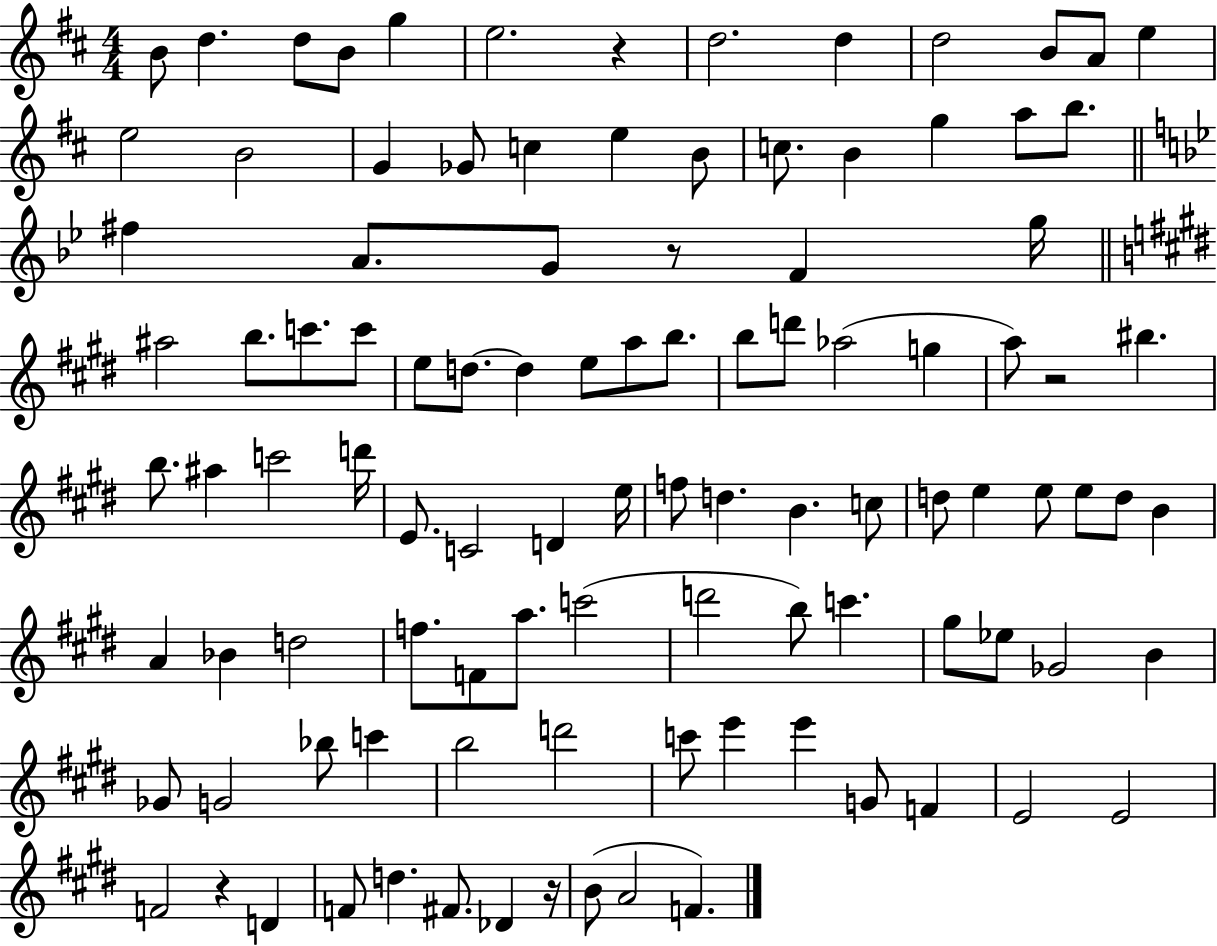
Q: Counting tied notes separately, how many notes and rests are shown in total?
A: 104